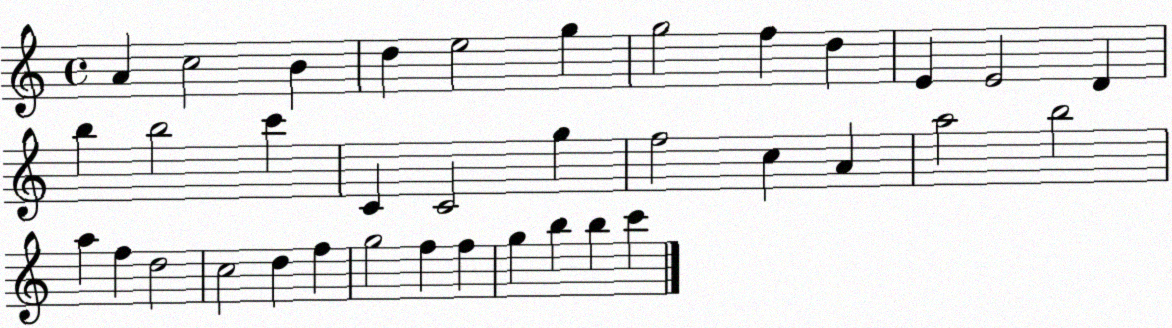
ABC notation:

X:1
T:
M:C
L:1/8
K:C
A2 c4 B2 | d2 e4 g2 | g4 f2 d2 | E2 E4 D2 |
b2 b4 c'2 | C2 C4 g2 | f4 c2 A2 | a4 b4 |
a2 f2 d4 | c4 d2 f2 | g4 f2 f2 | g2 b2 b2 c'2 |]